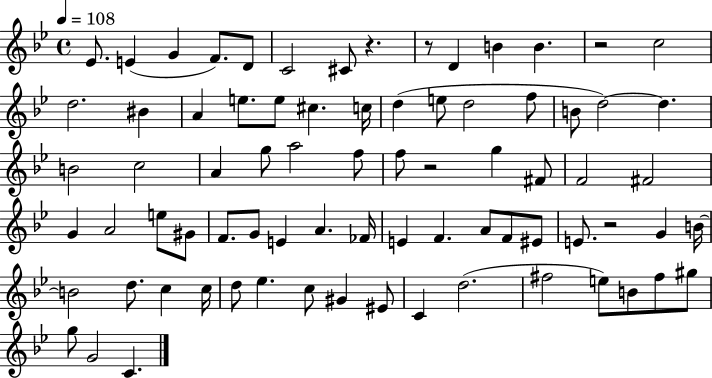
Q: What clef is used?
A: treble